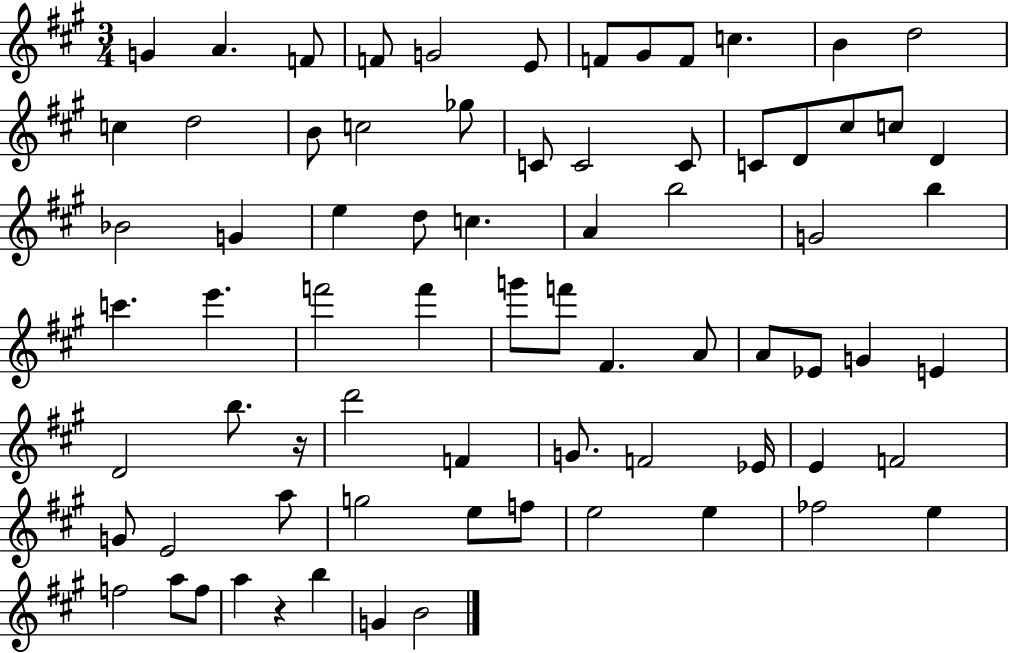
X:1
T:
M:3/4
L:1/8
K:A
=G2 A3 =F | =F =G4 E | =F G =F =c3 | B2 d4 |
=c2 d4 | B =c4 _g | =C =C4 =C | =C D ^c =c D2 |
_B4 =G2 | e2 d =c3 | A2 b4 | =G4 b2 |
=c'3 e'3 | =f'4 =f'2 | =g' =f' ^F3 A | A _E =G2 =E2 |
D4 b3/2 z/2 | d'4 =F2 | =G3/2 =F4 _E/2 | E2 =F4 |
=G E4 a | =g4 e =f | e4 e2 | _f4 e2 |
=f4 a =f | a2 z2 b2 | =G2 B4 |]